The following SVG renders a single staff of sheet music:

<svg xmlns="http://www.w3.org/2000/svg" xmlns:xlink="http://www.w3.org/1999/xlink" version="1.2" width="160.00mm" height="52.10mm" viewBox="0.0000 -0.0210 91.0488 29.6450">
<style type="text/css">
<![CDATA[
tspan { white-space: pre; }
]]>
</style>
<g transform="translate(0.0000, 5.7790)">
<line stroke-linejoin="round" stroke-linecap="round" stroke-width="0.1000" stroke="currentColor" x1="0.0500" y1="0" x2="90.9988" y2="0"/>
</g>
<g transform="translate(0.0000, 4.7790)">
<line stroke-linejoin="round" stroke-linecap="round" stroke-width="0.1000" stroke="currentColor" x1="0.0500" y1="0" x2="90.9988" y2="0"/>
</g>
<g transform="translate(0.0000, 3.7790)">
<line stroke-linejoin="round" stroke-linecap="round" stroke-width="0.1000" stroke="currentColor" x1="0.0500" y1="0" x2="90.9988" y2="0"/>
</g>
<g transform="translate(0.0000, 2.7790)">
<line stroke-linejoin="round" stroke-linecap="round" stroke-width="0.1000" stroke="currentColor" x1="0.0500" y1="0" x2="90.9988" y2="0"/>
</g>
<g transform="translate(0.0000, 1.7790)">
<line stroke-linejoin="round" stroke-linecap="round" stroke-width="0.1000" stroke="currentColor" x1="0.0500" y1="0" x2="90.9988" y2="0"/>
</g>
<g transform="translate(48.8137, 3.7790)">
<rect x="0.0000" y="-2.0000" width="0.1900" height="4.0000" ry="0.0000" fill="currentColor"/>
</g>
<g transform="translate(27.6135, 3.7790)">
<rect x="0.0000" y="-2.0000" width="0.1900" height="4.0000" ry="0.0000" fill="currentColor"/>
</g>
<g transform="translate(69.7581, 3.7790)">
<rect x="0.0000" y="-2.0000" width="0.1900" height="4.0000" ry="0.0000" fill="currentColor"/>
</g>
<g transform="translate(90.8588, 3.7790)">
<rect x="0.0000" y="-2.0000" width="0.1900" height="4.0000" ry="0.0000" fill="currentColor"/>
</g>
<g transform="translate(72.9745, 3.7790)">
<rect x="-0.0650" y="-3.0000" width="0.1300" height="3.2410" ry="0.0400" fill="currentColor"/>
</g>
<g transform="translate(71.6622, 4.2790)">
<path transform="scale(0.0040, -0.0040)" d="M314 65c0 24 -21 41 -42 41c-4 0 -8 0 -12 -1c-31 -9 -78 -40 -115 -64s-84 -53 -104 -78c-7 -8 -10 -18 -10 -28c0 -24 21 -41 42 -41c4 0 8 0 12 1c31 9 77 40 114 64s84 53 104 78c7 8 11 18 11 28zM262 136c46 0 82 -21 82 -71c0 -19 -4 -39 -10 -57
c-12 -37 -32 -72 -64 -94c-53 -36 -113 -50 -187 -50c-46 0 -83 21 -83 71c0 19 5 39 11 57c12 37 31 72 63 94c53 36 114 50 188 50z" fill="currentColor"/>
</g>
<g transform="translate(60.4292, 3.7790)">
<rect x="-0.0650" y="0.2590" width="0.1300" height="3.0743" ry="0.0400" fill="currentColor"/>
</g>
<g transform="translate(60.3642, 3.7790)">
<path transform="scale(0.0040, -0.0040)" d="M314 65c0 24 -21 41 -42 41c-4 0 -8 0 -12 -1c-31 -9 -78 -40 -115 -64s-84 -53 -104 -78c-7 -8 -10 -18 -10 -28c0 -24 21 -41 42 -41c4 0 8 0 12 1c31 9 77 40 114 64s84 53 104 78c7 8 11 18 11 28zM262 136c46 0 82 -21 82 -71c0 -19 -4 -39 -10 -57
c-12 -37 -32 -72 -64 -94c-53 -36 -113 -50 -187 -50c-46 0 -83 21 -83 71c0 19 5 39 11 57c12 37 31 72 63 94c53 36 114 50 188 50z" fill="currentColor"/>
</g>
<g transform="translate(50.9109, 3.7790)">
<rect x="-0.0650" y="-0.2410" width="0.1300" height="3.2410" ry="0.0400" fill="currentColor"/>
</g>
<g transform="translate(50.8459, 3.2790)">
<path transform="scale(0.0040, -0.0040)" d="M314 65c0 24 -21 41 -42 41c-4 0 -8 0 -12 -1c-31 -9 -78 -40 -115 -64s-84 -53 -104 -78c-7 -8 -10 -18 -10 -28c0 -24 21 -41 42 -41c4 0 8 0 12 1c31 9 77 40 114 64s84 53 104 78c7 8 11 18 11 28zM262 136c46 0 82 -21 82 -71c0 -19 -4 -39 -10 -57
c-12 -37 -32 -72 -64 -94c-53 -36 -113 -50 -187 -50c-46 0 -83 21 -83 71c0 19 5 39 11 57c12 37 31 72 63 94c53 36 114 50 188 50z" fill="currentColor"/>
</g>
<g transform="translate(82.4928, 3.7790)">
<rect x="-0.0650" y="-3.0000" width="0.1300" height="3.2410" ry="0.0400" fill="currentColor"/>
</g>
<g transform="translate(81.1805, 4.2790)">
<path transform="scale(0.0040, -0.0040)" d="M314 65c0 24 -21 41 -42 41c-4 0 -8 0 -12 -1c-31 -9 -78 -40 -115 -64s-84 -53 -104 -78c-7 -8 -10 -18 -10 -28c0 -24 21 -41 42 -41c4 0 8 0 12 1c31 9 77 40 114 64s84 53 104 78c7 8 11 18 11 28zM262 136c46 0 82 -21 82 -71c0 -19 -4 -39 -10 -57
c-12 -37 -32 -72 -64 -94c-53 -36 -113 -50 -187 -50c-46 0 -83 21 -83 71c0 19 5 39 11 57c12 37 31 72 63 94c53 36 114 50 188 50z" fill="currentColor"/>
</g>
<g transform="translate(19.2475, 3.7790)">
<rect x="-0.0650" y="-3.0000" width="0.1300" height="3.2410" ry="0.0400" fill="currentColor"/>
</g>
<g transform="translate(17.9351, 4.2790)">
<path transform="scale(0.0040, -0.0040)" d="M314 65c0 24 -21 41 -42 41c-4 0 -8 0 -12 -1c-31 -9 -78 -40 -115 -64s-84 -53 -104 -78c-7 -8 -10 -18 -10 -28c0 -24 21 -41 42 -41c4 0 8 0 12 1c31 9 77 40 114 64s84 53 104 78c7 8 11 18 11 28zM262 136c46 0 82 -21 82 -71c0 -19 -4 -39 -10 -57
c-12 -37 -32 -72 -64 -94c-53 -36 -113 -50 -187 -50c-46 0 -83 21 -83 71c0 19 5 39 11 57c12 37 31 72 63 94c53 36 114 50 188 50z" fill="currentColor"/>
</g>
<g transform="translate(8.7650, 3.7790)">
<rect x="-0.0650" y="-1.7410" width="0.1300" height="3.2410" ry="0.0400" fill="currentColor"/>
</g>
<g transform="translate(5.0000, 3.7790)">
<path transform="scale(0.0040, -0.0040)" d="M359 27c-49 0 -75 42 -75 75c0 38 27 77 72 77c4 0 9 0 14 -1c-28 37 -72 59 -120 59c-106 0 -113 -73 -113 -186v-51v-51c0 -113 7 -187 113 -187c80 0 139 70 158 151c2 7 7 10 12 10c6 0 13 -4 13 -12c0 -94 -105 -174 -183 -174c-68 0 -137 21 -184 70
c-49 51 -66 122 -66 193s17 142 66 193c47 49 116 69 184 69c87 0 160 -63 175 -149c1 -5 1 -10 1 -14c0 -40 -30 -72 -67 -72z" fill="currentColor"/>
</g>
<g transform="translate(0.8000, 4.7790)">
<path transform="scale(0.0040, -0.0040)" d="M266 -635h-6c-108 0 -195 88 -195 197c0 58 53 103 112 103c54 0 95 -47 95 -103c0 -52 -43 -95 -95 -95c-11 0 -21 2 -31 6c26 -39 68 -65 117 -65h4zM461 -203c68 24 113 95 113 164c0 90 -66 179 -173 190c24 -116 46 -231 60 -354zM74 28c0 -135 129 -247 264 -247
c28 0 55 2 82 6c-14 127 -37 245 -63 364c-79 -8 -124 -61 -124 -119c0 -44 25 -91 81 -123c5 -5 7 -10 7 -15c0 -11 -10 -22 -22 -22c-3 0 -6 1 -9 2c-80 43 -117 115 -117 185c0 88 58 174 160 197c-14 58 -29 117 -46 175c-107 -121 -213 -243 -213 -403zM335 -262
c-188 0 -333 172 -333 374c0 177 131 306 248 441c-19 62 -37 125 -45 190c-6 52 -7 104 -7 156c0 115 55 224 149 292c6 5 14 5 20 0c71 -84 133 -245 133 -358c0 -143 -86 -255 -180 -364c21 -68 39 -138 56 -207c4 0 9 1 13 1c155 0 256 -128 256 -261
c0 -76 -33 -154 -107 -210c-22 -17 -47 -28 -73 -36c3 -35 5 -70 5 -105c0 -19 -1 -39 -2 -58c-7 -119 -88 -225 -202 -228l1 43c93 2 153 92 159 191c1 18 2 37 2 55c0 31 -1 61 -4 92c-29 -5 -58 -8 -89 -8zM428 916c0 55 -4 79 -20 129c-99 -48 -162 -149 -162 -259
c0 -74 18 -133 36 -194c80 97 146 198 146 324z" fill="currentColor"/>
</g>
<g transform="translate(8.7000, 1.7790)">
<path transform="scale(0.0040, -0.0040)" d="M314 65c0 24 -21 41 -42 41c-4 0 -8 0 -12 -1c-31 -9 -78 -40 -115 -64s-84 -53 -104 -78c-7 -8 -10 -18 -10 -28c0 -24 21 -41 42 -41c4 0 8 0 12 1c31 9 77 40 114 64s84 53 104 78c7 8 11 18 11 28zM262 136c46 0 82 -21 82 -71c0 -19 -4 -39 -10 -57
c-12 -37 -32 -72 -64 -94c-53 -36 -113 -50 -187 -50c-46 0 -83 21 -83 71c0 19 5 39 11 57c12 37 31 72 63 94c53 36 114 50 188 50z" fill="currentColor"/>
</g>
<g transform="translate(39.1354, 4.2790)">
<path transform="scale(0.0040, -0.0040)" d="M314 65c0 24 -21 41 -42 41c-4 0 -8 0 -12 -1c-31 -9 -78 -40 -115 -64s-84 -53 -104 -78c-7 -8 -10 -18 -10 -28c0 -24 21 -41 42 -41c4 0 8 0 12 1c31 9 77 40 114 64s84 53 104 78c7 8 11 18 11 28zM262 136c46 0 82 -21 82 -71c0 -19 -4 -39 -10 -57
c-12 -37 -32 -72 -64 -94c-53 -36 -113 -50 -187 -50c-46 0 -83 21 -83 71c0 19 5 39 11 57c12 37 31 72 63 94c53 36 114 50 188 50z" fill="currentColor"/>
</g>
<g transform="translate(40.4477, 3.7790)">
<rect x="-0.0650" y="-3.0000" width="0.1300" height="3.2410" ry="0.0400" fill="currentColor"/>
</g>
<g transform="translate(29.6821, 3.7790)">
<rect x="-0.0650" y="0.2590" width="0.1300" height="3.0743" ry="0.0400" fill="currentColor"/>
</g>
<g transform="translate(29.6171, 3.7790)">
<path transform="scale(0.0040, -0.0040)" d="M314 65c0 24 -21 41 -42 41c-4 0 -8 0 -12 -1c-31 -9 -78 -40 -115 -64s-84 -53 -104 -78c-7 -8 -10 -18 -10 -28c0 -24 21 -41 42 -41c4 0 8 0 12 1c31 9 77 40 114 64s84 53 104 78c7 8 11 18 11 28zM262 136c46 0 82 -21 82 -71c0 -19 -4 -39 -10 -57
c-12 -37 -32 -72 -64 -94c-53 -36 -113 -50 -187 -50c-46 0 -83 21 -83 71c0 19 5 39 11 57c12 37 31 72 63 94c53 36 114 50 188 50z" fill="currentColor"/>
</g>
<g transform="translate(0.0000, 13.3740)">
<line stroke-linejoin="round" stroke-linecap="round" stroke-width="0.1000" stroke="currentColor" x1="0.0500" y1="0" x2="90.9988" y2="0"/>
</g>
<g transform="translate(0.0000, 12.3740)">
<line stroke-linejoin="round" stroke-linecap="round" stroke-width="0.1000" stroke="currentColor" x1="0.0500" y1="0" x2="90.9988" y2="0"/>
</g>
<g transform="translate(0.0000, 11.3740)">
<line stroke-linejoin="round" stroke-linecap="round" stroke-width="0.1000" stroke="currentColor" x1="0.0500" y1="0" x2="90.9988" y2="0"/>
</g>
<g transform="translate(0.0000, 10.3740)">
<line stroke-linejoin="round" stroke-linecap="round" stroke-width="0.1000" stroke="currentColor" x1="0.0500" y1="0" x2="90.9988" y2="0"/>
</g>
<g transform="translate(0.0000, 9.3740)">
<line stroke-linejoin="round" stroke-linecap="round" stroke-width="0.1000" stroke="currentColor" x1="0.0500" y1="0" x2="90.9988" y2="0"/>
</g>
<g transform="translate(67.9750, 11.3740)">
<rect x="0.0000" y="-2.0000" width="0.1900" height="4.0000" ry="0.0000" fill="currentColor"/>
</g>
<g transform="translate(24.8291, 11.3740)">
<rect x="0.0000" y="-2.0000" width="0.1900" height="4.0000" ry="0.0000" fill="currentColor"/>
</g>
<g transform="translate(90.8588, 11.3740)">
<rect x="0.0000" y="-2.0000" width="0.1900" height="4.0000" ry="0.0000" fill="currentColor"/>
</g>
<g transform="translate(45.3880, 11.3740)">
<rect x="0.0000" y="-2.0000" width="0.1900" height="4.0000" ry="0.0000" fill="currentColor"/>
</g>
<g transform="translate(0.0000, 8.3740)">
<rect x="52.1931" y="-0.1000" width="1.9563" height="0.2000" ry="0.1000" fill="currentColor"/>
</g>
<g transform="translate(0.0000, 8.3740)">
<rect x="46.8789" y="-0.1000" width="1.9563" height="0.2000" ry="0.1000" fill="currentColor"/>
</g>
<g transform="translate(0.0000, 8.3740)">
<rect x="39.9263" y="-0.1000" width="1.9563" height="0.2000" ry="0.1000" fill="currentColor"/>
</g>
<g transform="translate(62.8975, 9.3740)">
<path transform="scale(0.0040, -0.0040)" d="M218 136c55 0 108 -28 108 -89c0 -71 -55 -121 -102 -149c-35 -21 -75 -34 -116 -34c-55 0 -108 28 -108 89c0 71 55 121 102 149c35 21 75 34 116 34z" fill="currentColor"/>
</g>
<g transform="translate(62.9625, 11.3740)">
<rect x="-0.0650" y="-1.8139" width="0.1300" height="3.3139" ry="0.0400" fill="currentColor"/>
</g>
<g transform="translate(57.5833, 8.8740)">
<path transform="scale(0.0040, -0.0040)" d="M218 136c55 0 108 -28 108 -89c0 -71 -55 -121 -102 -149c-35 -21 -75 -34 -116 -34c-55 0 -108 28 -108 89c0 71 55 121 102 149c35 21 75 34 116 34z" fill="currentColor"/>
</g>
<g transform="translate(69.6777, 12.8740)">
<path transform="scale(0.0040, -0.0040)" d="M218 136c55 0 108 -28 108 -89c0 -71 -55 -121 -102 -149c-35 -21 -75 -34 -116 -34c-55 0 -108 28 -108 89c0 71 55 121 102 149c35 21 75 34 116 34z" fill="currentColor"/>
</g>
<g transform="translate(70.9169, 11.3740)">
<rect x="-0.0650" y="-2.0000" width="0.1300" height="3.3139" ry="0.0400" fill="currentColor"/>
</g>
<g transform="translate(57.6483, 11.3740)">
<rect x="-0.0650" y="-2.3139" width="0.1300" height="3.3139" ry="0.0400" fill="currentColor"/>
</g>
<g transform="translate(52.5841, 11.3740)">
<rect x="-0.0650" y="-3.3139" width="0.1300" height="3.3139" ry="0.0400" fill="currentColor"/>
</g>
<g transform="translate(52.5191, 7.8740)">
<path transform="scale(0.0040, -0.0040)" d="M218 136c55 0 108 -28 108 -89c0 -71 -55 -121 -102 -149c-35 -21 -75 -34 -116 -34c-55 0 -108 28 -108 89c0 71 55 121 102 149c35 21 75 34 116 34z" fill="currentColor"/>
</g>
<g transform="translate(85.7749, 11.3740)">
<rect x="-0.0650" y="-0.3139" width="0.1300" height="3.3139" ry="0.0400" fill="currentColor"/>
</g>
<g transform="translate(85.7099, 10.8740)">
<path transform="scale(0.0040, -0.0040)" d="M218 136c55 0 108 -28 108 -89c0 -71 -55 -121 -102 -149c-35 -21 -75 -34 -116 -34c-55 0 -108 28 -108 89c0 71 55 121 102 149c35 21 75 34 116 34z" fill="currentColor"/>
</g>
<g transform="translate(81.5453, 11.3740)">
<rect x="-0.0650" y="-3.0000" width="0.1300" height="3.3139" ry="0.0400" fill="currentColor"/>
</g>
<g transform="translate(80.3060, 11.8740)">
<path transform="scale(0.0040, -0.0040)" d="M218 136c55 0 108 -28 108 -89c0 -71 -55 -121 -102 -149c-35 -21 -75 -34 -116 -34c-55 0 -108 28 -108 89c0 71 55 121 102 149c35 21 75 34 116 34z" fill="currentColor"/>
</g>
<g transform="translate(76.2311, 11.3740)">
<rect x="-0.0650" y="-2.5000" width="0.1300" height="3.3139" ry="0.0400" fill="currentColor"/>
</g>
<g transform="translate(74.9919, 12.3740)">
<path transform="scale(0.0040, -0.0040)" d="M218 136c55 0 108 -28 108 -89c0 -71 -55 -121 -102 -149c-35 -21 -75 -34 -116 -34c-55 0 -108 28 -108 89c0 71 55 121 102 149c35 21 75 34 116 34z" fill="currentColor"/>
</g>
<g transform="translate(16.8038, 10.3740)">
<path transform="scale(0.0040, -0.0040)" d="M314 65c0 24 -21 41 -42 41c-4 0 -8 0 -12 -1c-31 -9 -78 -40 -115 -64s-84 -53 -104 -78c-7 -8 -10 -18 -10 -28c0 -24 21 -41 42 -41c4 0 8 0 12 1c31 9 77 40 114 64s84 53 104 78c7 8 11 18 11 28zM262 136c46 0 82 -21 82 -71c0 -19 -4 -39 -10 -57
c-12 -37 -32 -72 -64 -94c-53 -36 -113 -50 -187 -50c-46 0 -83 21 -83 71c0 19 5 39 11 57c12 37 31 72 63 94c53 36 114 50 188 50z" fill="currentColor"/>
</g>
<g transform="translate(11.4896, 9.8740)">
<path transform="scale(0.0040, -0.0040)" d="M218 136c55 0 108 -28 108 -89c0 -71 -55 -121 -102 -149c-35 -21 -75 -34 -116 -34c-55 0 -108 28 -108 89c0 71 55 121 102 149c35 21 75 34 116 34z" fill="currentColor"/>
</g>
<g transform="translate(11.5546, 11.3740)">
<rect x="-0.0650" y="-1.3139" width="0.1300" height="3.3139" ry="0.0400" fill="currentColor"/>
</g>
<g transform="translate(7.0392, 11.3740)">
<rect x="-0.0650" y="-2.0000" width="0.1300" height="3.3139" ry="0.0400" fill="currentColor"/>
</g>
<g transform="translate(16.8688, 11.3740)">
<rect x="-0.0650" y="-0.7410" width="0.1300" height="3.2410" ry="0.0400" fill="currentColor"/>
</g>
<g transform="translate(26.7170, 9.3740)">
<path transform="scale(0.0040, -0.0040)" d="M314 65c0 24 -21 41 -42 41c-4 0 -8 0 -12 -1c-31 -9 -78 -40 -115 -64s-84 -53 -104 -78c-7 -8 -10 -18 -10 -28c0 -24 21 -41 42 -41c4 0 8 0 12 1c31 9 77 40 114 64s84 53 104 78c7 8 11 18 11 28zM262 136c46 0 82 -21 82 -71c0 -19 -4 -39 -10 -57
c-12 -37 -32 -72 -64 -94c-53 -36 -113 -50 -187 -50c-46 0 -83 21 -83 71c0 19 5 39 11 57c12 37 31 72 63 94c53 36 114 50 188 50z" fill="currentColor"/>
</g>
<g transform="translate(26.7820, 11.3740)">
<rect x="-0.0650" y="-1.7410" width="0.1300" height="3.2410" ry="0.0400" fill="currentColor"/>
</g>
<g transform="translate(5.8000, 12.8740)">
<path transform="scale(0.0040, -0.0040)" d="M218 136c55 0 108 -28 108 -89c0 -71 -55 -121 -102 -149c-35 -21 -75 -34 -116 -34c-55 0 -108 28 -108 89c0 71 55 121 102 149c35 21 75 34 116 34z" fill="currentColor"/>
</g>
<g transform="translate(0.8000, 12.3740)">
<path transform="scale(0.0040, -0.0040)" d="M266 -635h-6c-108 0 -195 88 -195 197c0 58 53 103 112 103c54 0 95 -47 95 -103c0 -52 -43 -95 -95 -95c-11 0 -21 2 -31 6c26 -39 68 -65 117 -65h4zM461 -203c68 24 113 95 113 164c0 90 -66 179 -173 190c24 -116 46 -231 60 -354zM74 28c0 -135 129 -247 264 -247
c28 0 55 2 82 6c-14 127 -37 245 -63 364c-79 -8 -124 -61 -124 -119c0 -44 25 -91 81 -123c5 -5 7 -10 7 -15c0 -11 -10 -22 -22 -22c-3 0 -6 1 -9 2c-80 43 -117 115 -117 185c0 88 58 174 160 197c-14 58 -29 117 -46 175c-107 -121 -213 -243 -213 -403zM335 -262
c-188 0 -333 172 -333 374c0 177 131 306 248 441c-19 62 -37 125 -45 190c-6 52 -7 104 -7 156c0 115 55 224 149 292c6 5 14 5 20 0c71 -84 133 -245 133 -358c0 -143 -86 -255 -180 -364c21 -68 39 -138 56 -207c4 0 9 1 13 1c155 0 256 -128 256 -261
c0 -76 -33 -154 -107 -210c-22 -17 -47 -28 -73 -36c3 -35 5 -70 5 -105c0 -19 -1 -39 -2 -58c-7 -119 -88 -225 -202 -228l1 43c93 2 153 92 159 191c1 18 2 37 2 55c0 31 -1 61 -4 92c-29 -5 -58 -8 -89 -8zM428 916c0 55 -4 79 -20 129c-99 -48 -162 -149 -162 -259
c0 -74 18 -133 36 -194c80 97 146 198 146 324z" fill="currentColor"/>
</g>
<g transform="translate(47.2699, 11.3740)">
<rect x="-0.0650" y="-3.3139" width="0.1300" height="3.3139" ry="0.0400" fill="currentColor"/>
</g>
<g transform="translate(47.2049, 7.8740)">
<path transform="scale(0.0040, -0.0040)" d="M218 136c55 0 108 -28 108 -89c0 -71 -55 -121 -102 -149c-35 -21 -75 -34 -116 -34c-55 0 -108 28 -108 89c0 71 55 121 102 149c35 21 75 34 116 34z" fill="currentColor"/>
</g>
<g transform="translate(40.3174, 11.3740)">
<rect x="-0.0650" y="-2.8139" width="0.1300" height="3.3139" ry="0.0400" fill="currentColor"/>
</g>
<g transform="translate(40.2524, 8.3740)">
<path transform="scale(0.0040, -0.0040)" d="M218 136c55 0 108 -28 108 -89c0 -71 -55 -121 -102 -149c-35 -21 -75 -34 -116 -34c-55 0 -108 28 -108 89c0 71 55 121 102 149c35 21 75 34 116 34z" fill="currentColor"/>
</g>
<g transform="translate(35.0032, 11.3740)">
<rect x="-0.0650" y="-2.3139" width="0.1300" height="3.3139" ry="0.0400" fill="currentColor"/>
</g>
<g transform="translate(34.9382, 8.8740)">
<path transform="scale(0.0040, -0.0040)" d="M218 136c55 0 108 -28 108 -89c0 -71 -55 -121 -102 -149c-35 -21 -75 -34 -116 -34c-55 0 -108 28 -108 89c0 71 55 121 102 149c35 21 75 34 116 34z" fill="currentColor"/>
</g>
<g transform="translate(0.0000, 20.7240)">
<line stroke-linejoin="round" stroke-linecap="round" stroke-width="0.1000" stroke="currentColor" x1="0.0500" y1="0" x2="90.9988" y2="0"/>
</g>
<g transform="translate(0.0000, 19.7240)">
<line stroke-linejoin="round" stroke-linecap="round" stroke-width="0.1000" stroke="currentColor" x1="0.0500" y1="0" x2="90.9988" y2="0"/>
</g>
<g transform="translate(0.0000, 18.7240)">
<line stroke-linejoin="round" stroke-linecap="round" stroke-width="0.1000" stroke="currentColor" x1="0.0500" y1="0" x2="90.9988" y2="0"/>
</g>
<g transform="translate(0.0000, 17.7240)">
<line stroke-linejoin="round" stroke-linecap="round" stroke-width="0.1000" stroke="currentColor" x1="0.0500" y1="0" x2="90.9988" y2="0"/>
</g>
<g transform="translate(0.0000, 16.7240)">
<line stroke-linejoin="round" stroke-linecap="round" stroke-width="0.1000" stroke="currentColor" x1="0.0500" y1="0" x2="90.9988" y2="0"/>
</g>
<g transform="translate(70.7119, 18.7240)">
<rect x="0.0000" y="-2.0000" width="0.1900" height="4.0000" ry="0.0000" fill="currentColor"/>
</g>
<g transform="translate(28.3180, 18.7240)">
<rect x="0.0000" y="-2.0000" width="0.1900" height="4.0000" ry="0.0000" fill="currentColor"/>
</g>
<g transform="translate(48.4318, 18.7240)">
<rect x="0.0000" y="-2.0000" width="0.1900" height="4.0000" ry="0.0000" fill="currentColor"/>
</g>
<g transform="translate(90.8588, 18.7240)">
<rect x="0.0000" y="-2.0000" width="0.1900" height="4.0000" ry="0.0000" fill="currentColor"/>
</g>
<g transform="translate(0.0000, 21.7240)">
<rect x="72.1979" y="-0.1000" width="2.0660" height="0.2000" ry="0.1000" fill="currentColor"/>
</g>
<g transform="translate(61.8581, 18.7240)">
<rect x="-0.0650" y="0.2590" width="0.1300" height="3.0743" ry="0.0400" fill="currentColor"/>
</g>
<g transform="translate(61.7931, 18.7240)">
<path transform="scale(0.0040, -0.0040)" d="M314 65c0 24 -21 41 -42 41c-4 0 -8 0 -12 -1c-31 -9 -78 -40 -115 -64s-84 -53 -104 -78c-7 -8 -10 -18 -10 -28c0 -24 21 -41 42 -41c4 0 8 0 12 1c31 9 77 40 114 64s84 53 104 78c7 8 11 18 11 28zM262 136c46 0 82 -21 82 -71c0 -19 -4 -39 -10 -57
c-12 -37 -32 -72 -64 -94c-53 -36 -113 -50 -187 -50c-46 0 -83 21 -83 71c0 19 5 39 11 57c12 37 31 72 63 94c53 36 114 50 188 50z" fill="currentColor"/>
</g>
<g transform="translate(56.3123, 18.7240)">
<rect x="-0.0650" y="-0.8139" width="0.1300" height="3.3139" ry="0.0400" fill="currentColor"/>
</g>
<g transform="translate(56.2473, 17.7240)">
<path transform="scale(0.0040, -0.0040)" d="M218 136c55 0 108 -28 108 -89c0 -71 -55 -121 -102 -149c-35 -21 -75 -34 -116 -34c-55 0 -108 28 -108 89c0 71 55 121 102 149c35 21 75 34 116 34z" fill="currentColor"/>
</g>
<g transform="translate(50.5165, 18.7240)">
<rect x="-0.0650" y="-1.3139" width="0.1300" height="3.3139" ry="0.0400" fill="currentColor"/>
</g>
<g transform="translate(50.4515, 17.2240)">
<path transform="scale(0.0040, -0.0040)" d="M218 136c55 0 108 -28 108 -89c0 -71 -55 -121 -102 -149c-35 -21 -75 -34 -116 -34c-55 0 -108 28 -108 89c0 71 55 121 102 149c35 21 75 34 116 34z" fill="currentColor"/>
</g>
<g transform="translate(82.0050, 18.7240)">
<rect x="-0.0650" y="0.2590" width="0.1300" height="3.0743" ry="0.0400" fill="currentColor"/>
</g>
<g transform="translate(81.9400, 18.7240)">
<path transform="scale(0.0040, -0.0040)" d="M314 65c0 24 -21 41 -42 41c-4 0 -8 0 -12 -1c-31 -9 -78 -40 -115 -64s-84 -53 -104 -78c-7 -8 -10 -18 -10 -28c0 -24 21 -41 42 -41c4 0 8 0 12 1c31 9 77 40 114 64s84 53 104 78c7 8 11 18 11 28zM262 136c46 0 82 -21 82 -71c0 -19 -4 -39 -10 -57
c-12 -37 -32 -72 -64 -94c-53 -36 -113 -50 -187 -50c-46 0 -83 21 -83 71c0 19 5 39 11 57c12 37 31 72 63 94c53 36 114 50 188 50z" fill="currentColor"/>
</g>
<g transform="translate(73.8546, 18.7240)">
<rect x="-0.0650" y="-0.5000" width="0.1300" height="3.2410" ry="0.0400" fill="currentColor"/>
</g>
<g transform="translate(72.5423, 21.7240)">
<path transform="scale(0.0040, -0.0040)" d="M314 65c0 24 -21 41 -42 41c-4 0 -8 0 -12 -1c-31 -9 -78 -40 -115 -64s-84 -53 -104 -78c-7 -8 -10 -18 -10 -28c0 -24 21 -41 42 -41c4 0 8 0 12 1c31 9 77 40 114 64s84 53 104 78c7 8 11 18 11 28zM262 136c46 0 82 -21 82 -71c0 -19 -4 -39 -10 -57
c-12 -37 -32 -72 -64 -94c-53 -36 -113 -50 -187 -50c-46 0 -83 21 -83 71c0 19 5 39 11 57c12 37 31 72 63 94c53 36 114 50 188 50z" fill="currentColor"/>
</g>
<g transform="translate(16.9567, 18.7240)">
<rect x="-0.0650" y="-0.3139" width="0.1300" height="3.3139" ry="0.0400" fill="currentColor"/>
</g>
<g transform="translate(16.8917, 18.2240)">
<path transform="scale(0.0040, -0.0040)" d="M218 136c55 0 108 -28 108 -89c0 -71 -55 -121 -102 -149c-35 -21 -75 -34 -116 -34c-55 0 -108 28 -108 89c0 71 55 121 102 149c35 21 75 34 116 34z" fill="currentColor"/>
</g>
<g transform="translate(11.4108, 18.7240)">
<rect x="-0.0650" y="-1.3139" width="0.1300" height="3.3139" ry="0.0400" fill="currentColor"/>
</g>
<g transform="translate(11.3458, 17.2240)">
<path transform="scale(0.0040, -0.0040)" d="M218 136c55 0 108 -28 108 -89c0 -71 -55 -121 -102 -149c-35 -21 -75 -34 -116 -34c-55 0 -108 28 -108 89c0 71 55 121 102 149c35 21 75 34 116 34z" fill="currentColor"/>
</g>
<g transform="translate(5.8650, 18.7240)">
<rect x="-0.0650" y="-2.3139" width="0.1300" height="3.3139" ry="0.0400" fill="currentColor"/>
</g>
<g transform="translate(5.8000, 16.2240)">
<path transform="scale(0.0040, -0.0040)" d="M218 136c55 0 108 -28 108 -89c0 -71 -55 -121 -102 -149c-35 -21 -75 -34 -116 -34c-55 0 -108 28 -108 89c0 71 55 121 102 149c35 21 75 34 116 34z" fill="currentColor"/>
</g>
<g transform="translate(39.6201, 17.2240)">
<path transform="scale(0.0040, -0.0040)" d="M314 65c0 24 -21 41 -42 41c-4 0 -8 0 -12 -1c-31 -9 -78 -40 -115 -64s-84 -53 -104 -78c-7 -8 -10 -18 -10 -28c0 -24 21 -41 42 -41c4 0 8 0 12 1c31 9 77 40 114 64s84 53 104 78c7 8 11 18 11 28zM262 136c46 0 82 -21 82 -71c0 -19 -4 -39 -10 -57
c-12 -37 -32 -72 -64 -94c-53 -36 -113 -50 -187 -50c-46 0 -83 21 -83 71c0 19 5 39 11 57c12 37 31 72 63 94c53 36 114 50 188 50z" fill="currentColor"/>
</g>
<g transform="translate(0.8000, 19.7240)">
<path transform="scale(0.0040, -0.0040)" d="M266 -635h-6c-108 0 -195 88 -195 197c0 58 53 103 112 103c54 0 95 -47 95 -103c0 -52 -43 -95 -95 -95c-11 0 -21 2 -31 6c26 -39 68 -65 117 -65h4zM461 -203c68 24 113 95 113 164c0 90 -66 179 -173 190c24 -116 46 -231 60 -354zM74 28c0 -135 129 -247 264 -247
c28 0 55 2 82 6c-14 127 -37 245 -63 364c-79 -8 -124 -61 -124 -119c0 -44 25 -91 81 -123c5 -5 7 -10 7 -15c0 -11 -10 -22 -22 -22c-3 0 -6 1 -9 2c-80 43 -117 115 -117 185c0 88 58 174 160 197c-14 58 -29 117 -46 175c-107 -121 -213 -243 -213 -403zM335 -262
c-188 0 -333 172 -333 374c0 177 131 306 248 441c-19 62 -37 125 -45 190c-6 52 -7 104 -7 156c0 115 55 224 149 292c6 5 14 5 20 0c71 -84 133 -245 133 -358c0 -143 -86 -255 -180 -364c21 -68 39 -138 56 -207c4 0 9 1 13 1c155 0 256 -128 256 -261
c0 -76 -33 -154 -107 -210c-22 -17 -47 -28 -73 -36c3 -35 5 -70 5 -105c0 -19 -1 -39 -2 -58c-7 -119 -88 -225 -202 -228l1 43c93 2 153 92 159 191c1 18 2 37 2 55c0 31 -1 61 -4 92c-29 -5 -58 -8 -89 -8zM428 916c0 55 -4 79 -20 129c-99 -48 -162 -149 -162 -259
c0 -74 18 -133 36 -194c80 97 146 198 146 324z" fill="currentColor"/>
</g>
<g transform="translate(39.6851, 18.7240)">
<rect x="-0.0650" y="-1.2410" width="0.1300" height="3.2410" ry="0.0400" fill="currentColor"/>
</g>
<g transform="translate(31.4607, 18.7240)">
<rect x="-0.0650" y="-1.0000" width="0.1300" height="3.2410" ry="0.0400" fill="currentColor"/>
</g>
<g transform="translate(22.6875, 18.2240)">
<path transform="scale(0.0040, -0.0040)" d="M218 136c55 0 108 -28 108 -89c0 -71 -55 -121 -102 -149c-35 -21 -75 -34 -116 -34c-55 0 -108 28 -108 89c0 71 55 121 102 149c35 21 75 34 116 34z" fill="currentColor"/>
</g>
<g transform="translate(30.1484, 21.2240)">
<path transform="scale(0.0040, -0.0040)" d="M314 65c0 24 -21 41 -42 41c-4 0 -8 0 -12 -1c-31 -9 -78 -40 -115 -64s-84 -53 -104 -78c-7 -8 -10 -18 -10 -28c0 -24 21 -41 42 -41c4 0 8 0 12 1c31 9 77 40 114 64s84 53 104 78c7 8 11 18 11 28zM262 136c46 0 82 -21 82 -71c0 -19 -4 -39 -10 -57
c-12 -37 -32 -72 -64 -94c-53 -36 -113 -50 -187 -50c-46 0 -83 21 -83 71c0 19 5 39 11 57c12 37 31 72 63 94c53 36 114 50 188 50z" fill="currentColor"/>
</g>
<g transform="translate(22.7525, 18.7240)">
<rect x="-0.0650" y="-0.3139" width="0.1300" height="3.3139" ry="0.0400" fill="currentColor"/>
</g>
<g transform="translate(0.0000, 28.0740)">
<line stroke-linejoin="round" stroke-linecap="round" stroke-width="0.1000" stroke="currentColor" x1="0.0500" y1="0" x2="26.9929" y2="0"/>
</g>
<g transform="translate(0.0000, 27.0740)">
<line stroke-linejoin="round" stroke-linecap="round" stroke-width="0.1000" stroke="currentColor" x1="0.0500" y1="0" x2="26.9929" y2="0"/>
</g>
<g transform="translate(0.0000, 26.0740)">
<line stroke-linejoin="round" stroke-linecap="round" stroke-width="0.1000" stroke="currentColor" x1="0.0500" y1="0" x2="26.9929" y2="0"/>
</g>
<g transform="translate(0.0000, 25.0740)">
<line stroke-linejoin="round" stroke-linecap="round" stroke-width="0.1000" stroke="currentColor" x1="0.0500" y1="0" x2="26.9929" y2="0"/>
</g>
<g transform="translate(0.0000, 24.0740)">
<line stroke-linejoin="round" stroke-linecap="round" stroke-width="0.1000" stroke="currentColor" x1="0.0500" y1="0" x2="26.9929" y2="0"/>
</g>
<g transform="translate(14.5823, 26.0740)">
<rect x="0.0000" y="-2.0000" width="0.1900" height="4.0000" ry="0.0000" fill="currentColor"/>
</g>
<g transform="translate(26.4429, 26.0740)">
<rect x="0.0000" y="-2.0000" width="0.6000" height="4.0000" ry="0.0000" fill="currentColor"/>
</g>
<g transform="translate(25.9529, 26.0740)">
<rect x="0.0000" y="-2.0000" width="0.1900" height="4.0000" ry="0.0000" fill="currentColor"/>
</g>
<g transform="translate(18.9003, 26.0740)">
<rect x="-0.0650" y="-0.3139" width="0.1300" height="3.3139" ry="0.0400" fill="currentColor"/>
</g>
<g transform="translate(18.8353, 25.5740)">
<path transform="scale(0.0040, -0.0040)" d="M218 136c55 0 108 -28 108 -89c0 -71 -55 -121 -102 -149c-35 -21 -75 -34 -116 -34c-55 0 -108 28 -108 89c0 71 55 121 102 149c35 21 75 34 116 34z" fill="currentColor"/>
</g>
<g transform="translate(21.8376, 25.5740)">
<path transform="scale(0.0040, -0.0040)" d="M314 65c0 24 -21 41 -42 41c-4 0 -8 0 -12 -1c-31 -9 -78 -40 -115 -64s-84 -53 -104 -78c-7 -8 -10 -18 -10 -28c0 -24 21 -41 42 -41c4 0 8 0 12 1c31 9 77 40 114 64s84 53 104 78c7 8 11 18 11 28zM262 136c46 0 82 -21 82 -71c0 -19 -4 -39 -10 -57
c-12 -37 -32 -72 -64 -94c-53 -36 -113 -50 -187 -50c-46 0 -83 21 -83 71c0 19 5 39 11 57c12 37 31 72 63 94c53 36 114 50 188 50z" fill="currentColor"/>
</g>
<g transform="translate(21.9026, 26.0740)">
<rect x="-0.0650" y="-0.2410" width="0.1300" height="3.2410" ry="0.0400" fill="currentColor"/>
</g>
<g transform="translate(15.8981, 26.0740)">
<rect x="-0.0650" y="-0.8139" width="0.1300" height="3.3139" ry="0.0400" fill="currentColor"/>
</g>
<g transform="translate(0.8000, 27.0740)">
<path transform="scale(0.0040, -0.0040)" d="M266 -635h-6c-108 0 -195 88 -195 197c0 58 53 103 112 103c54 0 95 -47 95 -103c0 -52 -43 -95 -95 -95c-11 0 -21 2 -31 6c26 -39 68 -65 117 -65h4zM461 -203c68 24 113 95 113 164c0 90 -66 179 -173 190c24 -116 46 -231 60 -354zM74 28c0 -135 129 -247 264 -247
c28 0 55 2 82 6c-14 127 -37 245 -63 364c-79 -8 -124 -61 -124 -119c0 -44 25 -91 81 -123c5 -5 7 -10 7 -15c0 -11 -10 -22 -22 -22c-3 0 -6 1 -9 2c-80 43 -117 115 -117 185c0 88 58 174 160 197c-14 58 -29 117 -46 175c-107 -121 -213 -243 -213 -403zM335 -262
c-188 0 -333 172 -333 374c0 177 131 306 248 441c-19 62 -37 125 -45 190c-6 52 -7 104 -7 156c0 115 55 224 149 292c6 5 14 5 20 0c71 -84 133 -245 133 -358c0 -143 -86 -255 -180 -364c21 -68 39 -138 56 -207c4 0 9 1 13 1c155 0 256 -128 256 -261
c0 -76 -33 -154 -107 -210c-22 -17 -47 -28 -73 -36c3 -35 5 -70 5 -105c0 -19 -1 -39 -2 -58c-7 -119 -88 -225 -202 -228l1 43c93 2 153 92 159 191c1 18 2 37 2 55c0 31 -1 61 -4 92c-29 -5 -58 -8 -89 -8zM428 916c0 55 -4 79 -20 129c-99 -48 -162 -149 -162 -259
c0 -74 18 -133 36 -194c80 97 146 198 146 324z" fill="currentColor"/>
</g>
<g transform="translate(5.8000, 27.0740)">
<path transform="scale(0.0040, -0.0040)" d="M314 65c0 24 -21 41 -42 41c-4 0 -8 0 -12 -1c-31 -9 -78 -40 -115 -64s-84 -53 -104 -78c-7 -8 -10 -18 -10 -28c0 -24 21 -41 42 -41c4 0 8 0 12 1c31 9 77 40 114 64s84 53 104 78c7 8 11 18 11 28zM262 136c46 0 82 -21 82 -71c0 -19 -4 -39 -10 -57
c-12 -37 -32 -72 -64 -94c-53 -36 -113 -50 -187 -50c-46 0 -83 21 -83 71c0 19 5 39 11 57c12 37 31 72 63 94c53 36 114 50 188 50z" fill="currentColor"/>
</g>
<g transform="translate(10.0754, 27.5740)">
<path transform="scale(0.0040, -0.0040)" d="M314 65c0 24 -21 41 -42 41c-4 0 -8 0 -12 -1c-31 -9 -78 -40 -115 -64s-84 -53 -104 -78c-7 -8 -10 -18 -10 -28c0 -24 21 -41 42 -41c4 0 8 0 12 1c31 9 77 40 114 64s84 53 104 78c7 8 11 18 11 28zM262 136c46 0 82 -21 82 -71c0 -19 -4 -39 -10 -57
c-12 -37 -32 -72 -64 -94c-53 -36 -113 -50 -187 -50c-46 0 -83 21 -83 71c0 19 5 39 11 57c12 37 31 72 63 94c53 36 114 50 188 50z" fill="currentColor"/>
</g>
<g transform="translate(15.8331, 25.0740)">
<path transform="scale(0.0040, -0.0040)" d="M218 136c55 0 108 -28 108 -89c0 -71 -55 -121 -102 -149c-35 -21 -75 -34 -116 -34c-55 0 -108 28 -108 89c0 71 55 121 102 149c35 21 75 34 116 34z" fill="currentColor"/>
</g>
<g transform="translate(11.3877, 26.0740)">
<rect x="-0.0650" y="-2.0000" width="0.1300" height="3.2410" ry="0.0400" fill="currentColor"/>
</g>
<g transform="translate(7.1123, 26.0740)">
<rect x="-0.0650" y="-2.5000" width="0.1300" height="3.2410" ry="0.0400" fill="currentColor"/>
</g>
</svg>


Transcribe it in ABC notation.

X:1
T:
M:C
L:1/8
K:C
f4 A4 | B4 A4 | c4 B4 | A4 A4 |
F2 e2 d4 | f4 g2 a2 | b2 b2 g2 f2 | F2 G2 A2 c2 |
g2 e2 c2 c2 | D4 e4 | e2 d2 B4 | C4 B4 |
G4 F4 | d2 c2 c4 |]